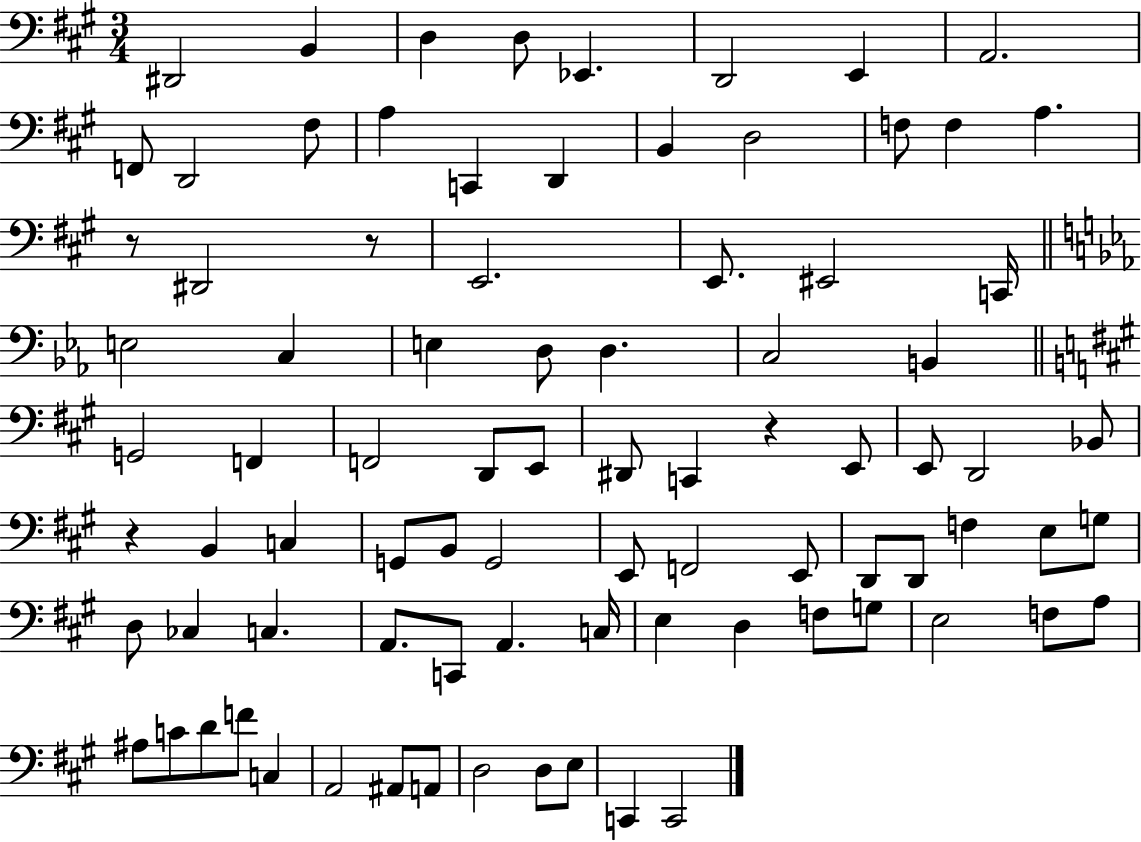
X:1
T:
M:3/4
L:1/8
K:A clef=bass
^D,,4 B,,2 | D,2 D, _E,,3 | D,,4 E,,2 | A,,6 |
=F,, D,,4 ^F, | A,2 =C,,2 D,,2 | B,,2 D,4 | =F, =F,2 A,3 |
z ^D,,4 z | E,,6 | E,,3/2 ^E,,4 =C,,/2 ||
K:Eb clef=bass
=E,4 C,2 | =E,2 D, D,3 | C,4 =B,,2 ||
K:A clef=bass
=G,,4 =F,,2 | =F,,4 D,, E,, | ^D,, =C,,2 z2 E,, | E,, D,,4 _B,, |
z2 B,,2 =C,2 | =G,, B,, =G,,4 | E,, =F,,4 E,, | D,, D,, =F,2 E, =G, |
D, _C,2 =C,3 | A,,3/2 =C,, A,,3 =C,/2 | E,2 D,2 =F, =G, | E,4 =F, A, |
^A, =C D =F =C,2 | A,,4 ^A,, =A,, | D,4 D, E, | =C,,2 =C,,4 |]